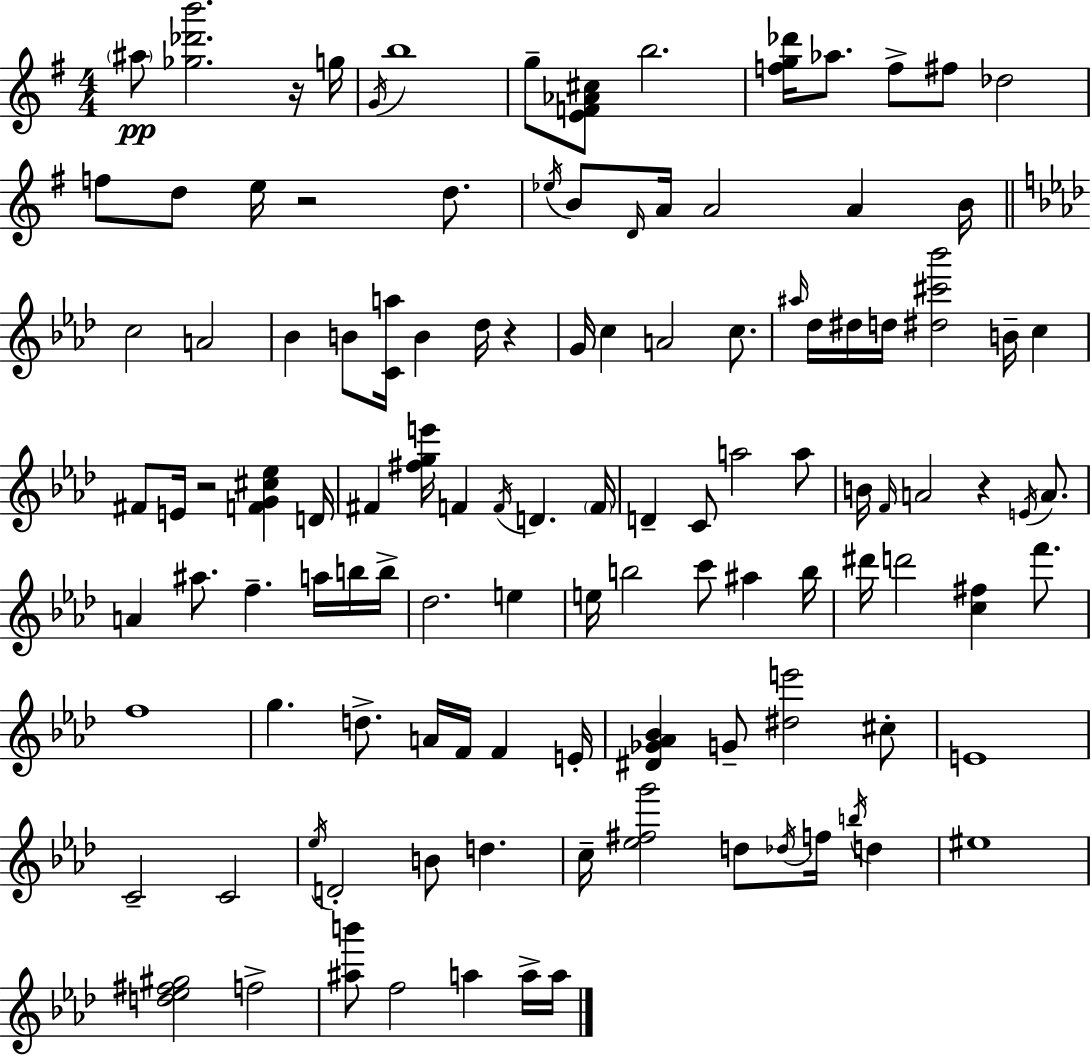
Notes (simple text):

A#5/e [Gb5,Db6,B6]/h. R/s G5/s {G4/s} B5/w G5/e [E4,F4,Ab4,C#5]/e B5/h. [F5,G5,Db6]/s Ab5/e. F5/e F#5/e Db5/h F5/e D5/e E5/s R/h D5/e. {Eb5/s} B4/e {D4/s} A4/s A4/h A4/q B4/s C5/h A4/h Bb4/q B4/e [C4,A5]/s B4/q Db5/s R/q G4/s C5/q A4/h C5/e. {A#5/s} Db5/s D#5/s D5/s [D#5,C#6,Bb6]/h B4/s C5/q F#4/e E4/s R/h [F4,G4,C#5,Eb5]/q D4/s F#4/q [F#5,G5,E6]/s F4/q {F4/s} D4/q. F4/s D4/q C4/e A5/h A5/e B4/s {F4/s} A4/h R/q {E4/s} A4/e. A4/q A#5/e. F5/q. A5/s B5/s B5/s Db5/h. E5/q E5/s B5/h C6/e A#5/q B5/s D#6/s D6/h [C5,F#5]/q F6/e. F5/w G5/q. D5/e. A4/s F4/s F4/q E4/s [D#4,Gb4,Ab4,Bb4]/q G4/e [D#5,E6]/h C#5/e E4/w C4/h C4/h {Eb5/s} D4/h B4/e D5/q. C5/s [Eb5,F#5,G6]/h D5/e {Db5/s} F5/s {B5/s} D5/q E#5/w [D5,Eb5,F#5,G#5]/h F5/h [A#5,B6]/e F5/h A5/q A5/s A5/s